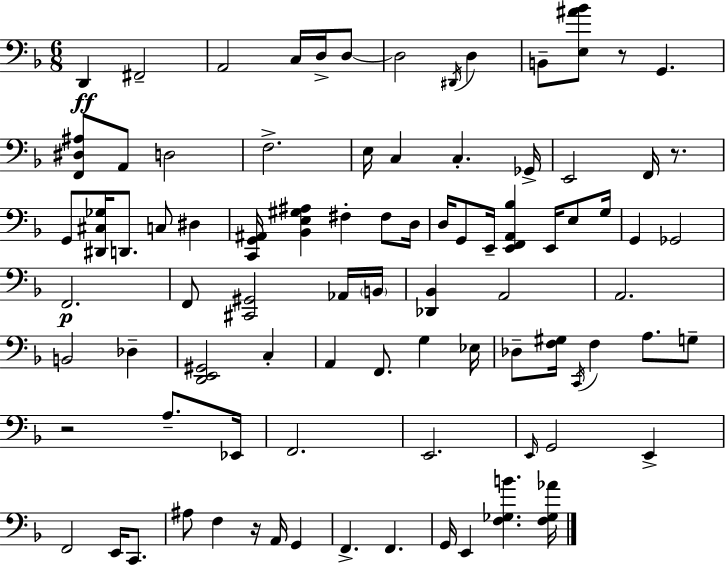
D2/q F#2/h A2/h C3/s D3/s D3/e D3/h {D#2/s} D3/q B2/e [E3,A#4,Bb4]/e R/e G2/q. [F2,D#3,A#3]/e A2/e D3/h F3/h. E3/s C3/q C3/q. Gb2/s E2/h F2/s R/e. G2/e [D#2,C#3,Gb3]/s D2/e. C3/e D#3/q [C2,G2,A#2]/s [Bb2,E3,G#3,A#3]/q F#3/q F#3/e D3/s D3/s G2/e E2/s [E2,F2,A2,Bb3]/q E2/s E3/e G3/s G2/q Gb2/h F2/h. F2/e [C#2,G#2]/h Ab2/s B2/s [Db2,Bb2]/q A2/h A2/h. B2/h Db3/q [D2,E2,G#2]/h C3/q A2/q F2/e. G3/q Eb3/s Db3/e [F3,G#3]/s {C2/s} F3/q A3/e. G3/e R/h A3/e. Eb2/s F2/h. E2/h. {E2/s} G2/h E2/q F2/h E2/s C2/e. A#3/e F3/q R/s A2/s G2/q F2/q. F2/q. G2/s E2/q [F3,Gb3,B4]/q. [F3,Gb3,Ab4]/s